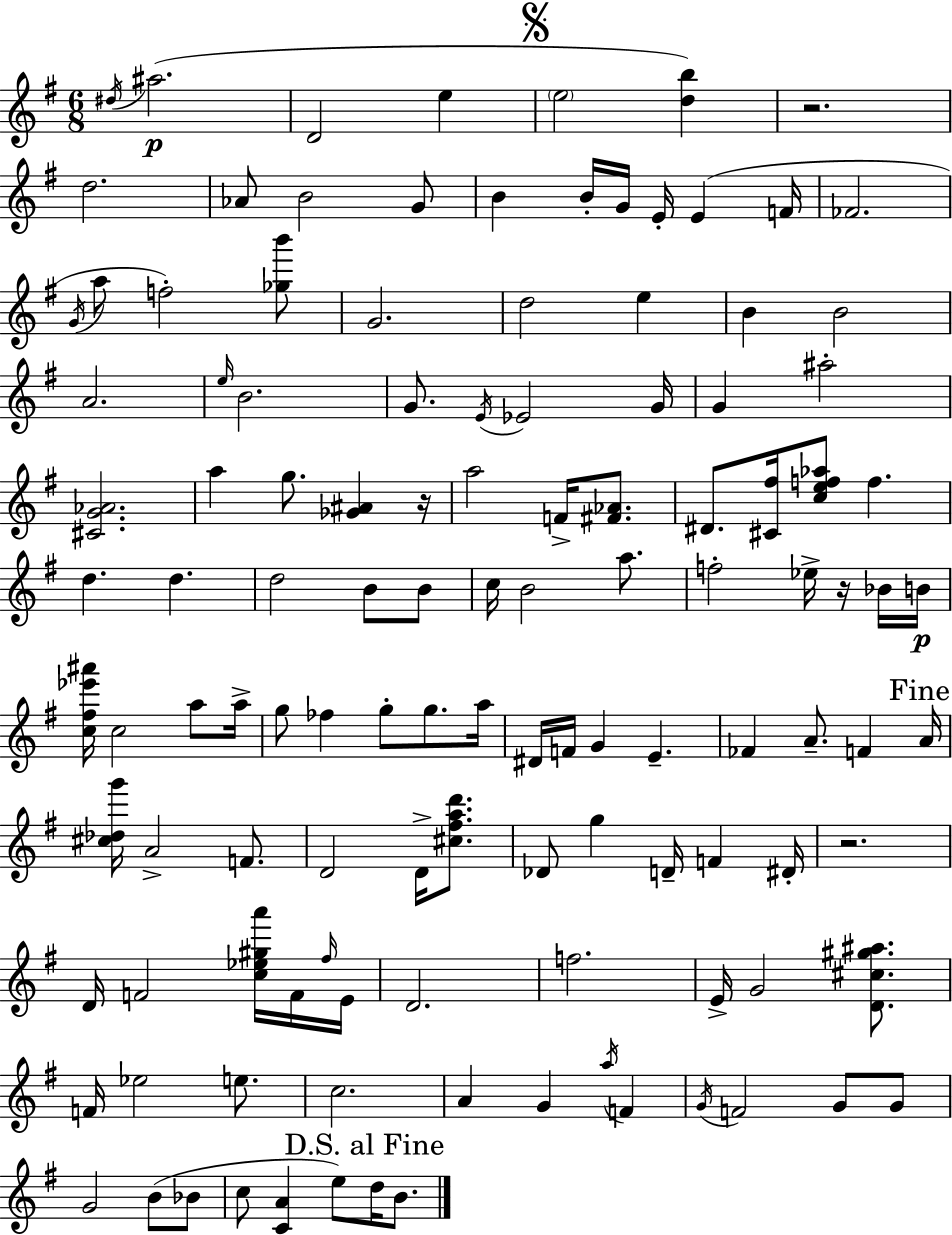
{D#5/s} A#5/h. D4/h E5/q E5/h [D5,B5]/q R/h. D5/h. Ab4/e B4/h G4/e B4/q B4/s G4/s E4/s E4/q F4/s Fb4/h. {G4/s} A5/e F5/h [Gb5,B6]/e G4/h. D5/h E5/q B4/q B4/h A4/h. {E5/s} B4/h. G4/e. {E4/s} Eb4/h G4/s G4/q A#5/h [C#4,G4,Ab4]/h. A5/q G5/e. [Gb4,A#4]/q R/s A5/h F4/s [F#4,Ab4]/e. D#4/e. [C#4,F#5]/s [C5,E5,F5,Ab5]/e F5/q. D5/q. D5/q. D5/h B4/e B4/e C5/s B4/h A5/e. F5/h Eb5/s R/s Bb4/s B4/s [C5,F#5,Eb6,A#6]/s C5/h A5/e A5/s G5/e Fb5/q G5/e G5/e. A5/s D#4/s F4/s G4/q E4/q. Fb4/q A4/e. F4/q A4/s [C#5,Db5,G6]/s A4/h F4/e. D4/h D4/s [C#5,F#5,A5,D6]/e. Db4/e G5/q D4/s F4/q D#4/s R/h. D4/s F4/h [C5,Eb5,G#5,A6]/s F4/s {F#5/s} E4/s D4/h. F5/h. E4/s G4/h [D4,C#5,G#5,A#5]/e. F4/s Eb5/h E5/e. C5/h. A4/q G4/q {A5/s} F4/q {G4/s} F4/h G4/e G4/e G4/h B4/e Bb4/e C5/e [C4,A4]/q E5/e D5/s B4/e.